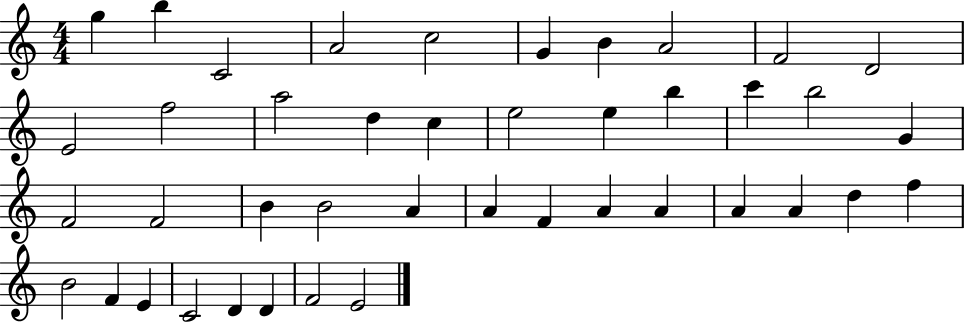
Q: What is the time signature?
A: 4/4